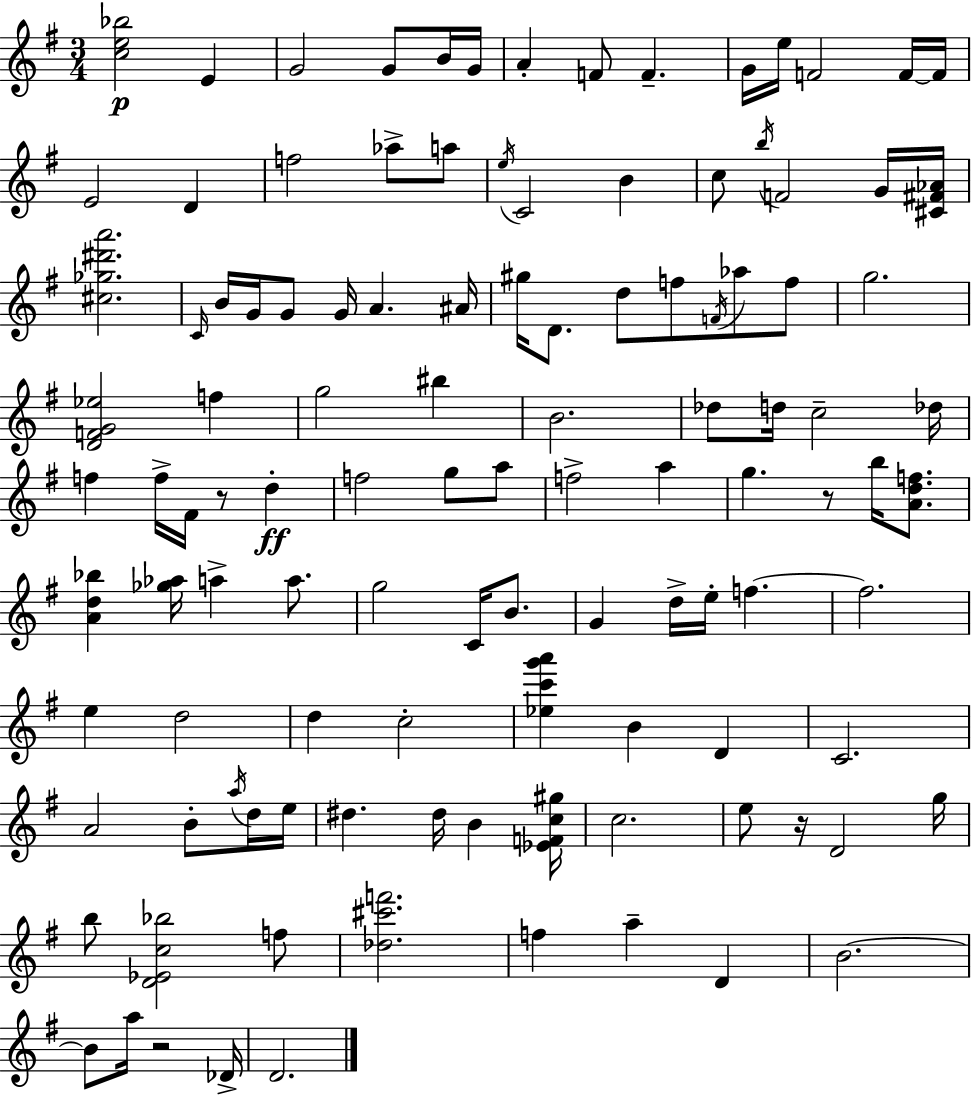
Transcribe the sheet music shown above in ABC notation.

X:1
T:
M:3/4
L:1/8
K:G
!p![ce_b]4 E2 | G4 G B/2 G/2 | .A2 =F !tenuto!=F3 | G/2 e/2 =F4 =F/2- =F/2 |
E4 D2 | =f4 !accent!_a =a | {/e/2} C4 B2 | c {/b/2} =F4 G/2 [^C^F_A]/2 |
[^c_g^d'a']6 | {C/2} B/2 G/2 G G/2 A3 ^A/2 | ^g/2 D3/2 d =f {/=F/2} _a =f | g6 |
[D=FG_e]4 =f2 | g4 ^b2 | B6 | _d =d/2 !tenuto!c4 _d/2 |
=f2 !accent!=f/2 ^F/2 z !ff!.d2 | =f4 g a | !accent!=f4 a2 | g3 z b/2 [Ad=f]3/2 |
[Ad_b]2 [_g_a]/2 !accent!=a2 =a3/2 | g4 C/2 B3/2 | G2 !accent!d/2 .e/2 =f3- | =f6 |
e2 d4 | d2 .c4 | [_ec'g'a']2 B2 D2 | C6 |
A4 .B {/a/2} d/2 e/2 | ^d3 ^d/2 B2 [_E=Fc^g]/2 | c6 | e z/2 D4 g/2 |
b [D_Ec_b]4 =f | [_d^c'=f']6 | =f2 !tenuto!a2 D2 | B6- |
B a/2 z4 !accent!_D/2 | D6 |]